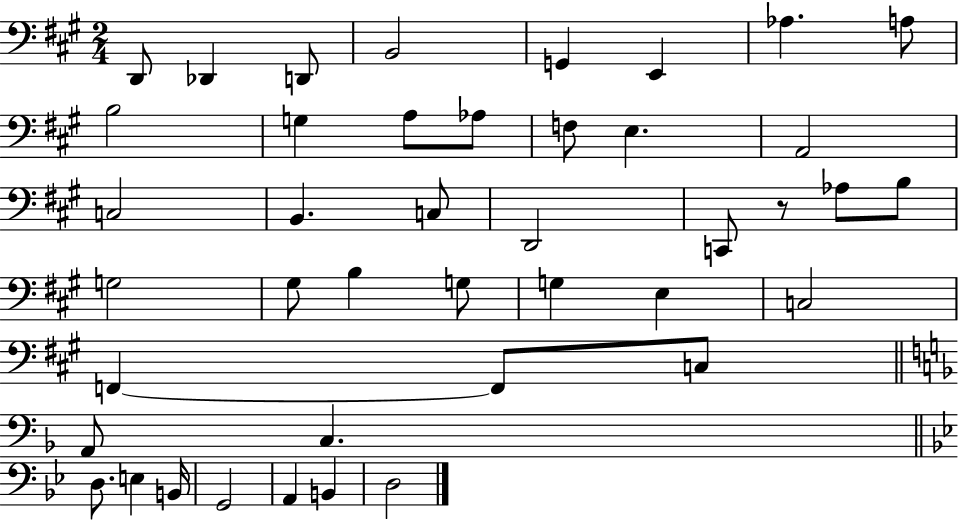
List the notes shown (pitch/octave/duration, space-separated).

D2/e Db2/q D2/e B2/h G2/q E2/q Ab3/q. A3/e B3/h G3/q A3/e Ab3/e F3/e E3/q. A2/h C3/h B2/q. C3/e D2/h C2/e R/e Ab3/e B3/e G3/h G#3/e B3/q G3/e G3/q E3/q C3/h F2/q F2/e C3/e A2/e C3/q. D3/e. E3/q B2/s G2/h A2/q B2/q D3/h